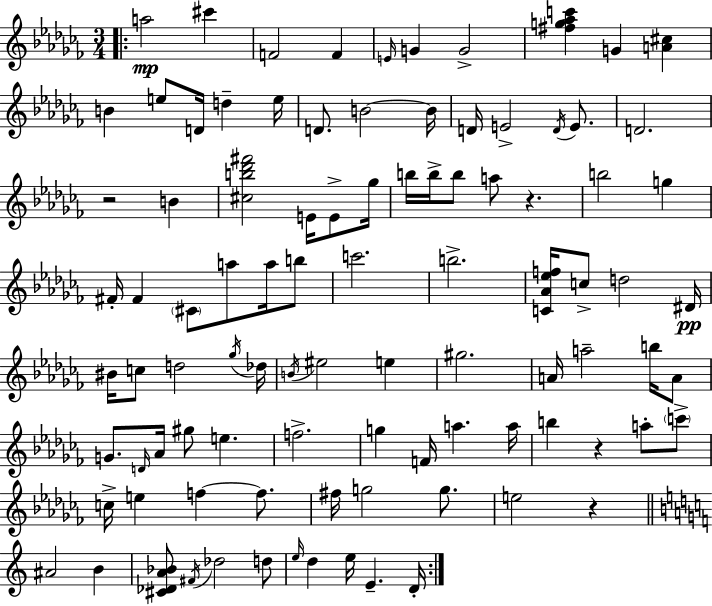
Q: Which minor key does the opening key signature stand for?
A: Ab minor